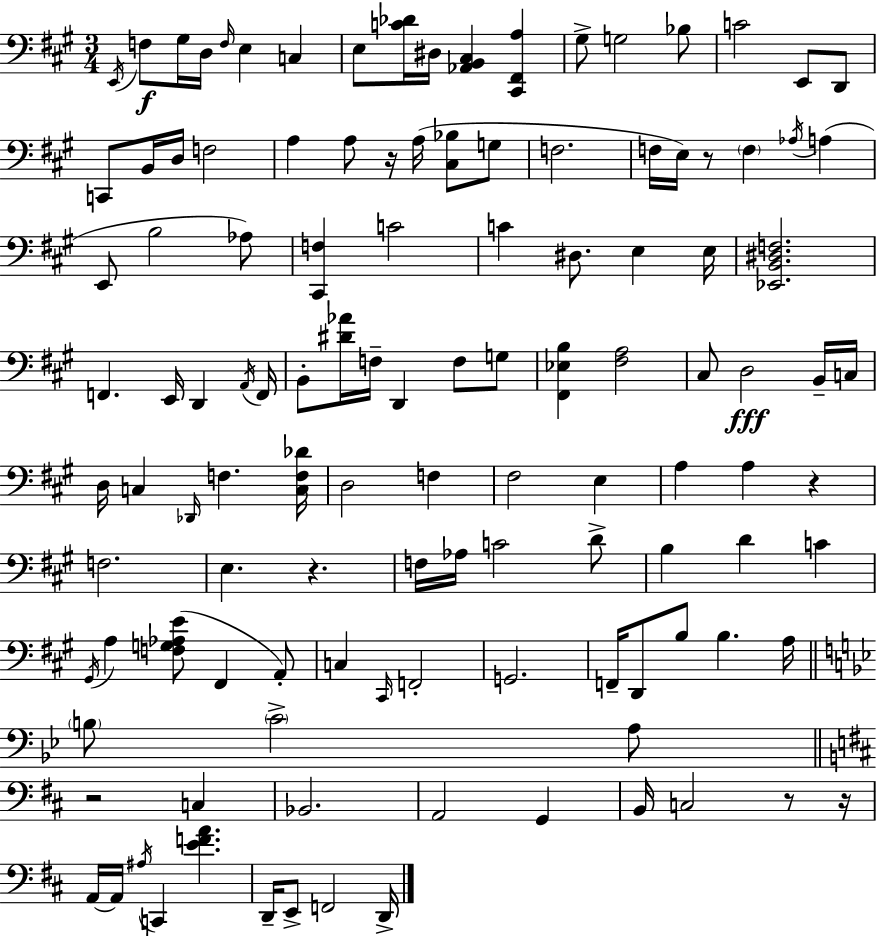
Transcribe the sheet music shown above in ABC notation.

X:1
T:
M:3/4
L:1/8
K:A clef=bass
{/E,,/2} !f!=F, G,/2 D,/2 {=F,/2} E,2 =C,2 | E, [=C_D]/2 ^D,/2 [_A,,B,,^C,]2 [^C,,F,,=A,]2 | !accent!G, =G,4 _B, | =C4 E,, D,, |
=C,, B,,/2 D,/2 =F,4 | A,2 A, z/2 (A,/2 [C,_B,] =G, | =F,6 | =F,/2 E,/2) z =F,2 {/_A,/2} (=A,2 |
E,, B,4 _A,) | [C,,=F,]2 =C4 | =C2 ^D,3/2 E,2 E,/2 | [_E,,B,,^D,=F,]6 |
=F,,3 E,,/2 D,,2 {/A,,/2} =F,,/2 | .B,, [^D_A]/2 !tenuto!=F,/2 =D,,2 =F, =G, | [F,,_E,B,]2 [F,A,]4 | C, !fff!D,4 !tenuto!B,,/2 =C,/2 |
D,/2 =C,2 {_D,,/2} =F,3 [=C,=F,_D]/2 | D,4 =F,2 | F,4 E,2 | A,2 A,2 z2 |
=F,6 | E,3 z3 | =F,/2 _A,/2 =C4 !accent!D | B,2 D2 =C2 |
{/G,,/2} A,2 ([=F,=G,_A,E] ^F,,2 .=A,,) | =C,2 {^C,,/2} .=F,,4 | =G,,6 | !tenuto!=F,,/2 D,, B, B,3 A,/2 ||
K:Bb clef=bass
=B, !accent!C4 A, ||
K:D clef=bass
z4 =C,2 | _B,,6 | A,,4 G,,2 | B,,/2 =C,4 z z/2 |
A,,/2- A,,/2 {/^A,/2} =C,,2 [E=F=A]3 | !tenuto!D,,/2 !accent!E,, =F,,4 !accent!D,,/2 |]